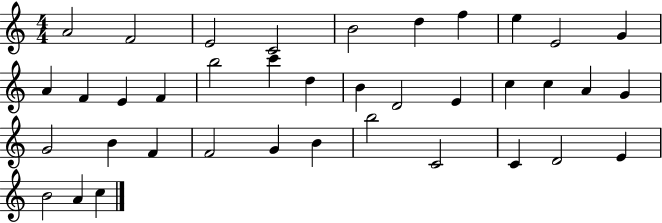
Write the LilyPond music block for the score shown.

{
  \clef treble
  \numericTimeSignature
  \time 4/4
  \key c \major
  a'2 f'2 | e'2 c'2 | b'2 d''4 f''4 | e''4 e'2 g'4 | \break a'4 f'4 e'4 f'4 | b''2 c'''4 d''4 | b'4 d'2 e'4 | c''4 c''4 a'4 g'4 | \break g'2 b'4 f'4 | f'2 g'4 b'4 | b''2 c'2 | c'4 d'2 e'4 | \break b'2 a'4 c''4 | \bar "|."
}